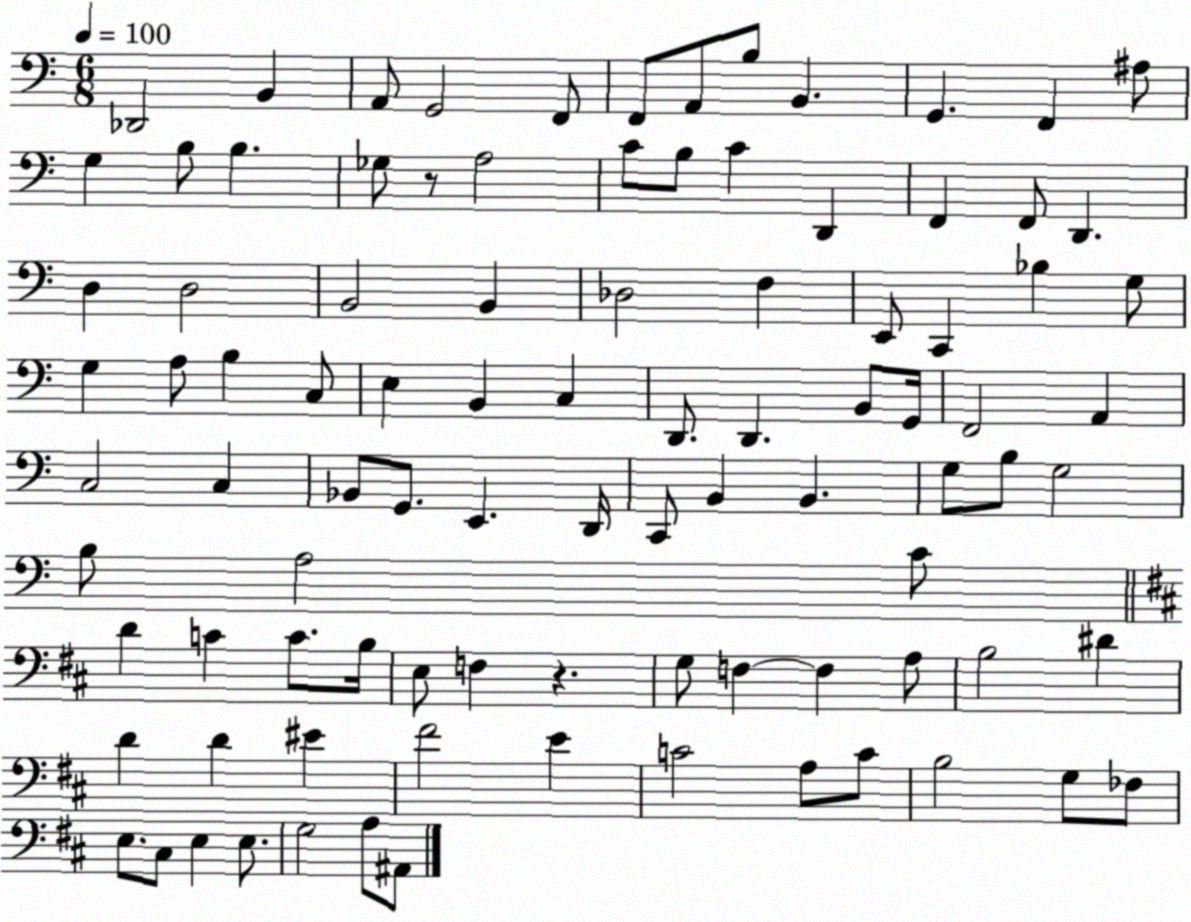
X:1
T:
M:6/8
L:1/8
Q:1/4=100
K:C clef=bass
_D,,4 B,,2 | A,, G,,4 F,, | F,, A,, B, B,,3 | G,,3 F,,2 ^A, |
G,2 B, B,3 | _G, z A,4 | C B, C2 D,,2 | F,,2 F,, D,,3 |
D,2 D,4 | B,,4 B,,2 | _D,4 F,2 | E,, C,,2 _B,2 G, |
G,2 A, B,2 C, | E,2 B,,2 C,2 | D,,3/2 D,,3 B,, G,,/2 | F,,4 A,,2 |
C,4 C,2 | _B,, G,,3/2 E,,3 D,,/2 | C,, B,,2 B,,3 | G, B, G,4 |
B, A,4 C ||
K:Bm clef=bass
D2 =C2 =C3/2 B,/2 | E, =F,2 z3 | G, =F,2- =F,2 A, | B,4 ^D2 |
D2 D2 ^E2 | F4 E2 | =C4 A, =C | B,4 G, _F, |
E,3/2 C, E,2 E,3/2 | G,4 A, ^A,, |]